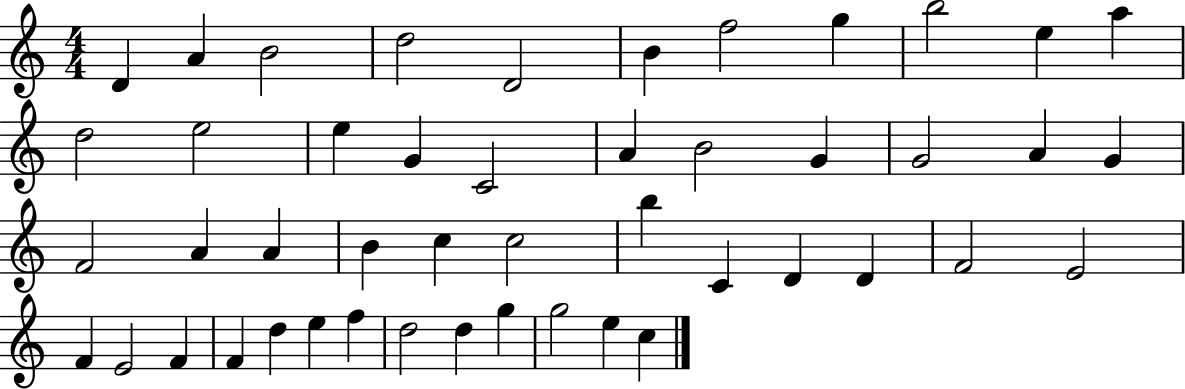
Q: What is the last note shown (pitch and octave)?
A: C5